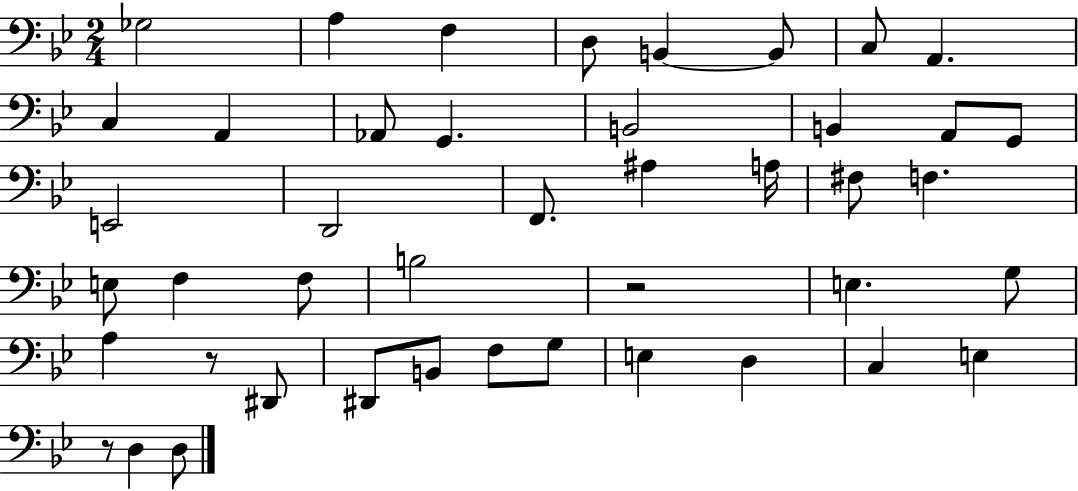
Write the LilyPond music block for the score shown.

{
  \clef bass
  \numericTimeSignature
  \time 2/4
  \key bes \major
  ges2 | a4 f4 | d8 b,4~ b,8 | c8 a,4. | \break c4 a,4 | aes,8 g,4. | b,2 | b,4 a,8 g,8 | \break e,2 | d,2 | f,8. ais4 a16 | fis8 f4. | \break e8 f4 f8 | b2 | r2 | e4. g8 | \break a4 r8 dis,8 | dis,8 b,8 f8 g8 | e4 d4 | c4 e4 | \break r8 d4 d8 | \bar "|."
}